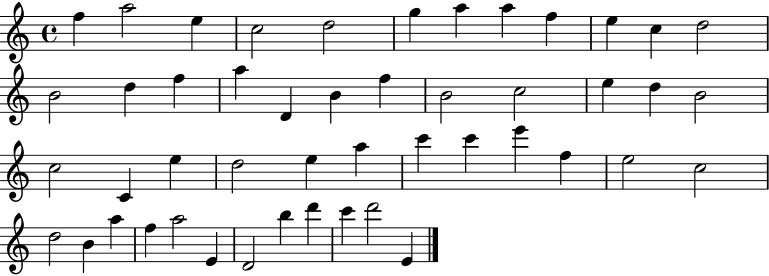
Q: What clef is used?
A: treble